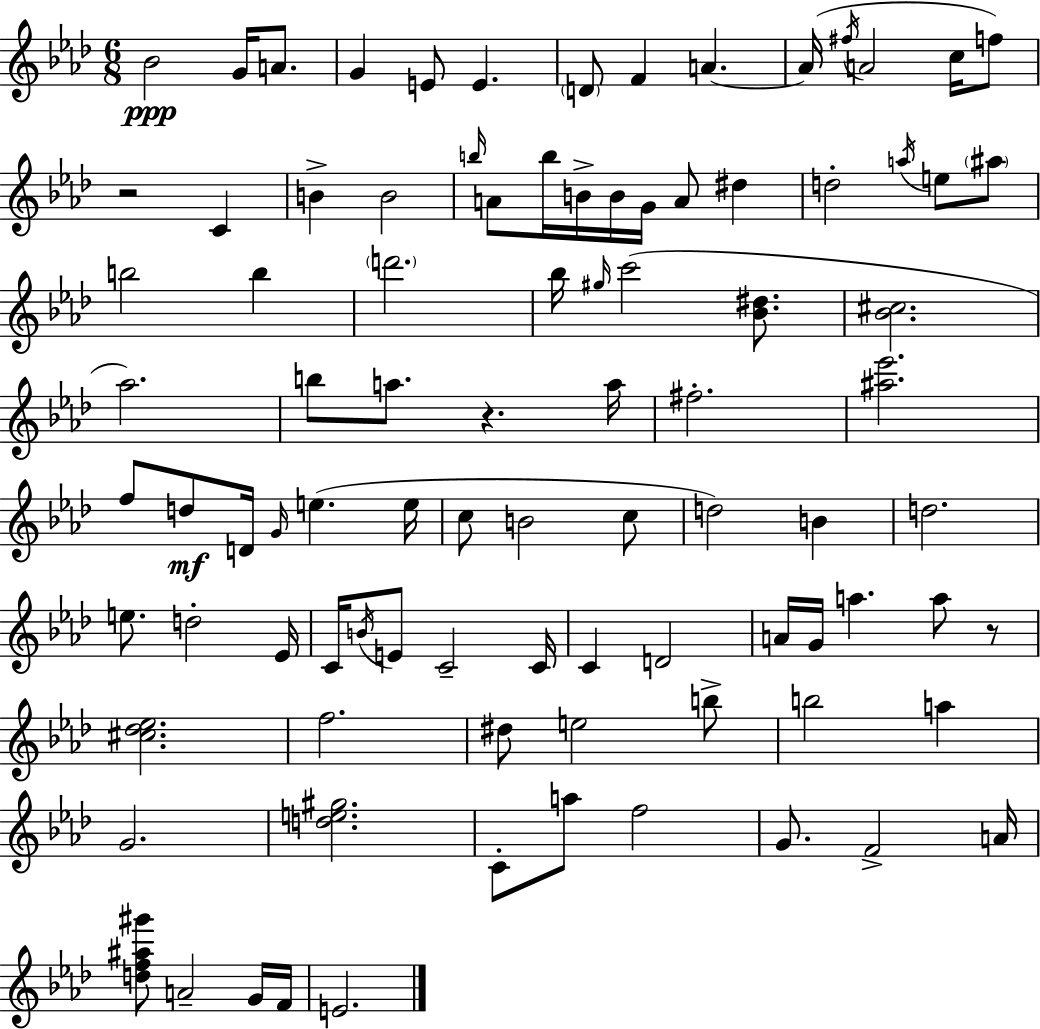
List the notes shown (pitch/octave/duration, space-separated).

Bb4/h G4/s A4/e. G4/q E4/e E4/q. D4/e F4/q A4/q. A4/s {F#5/s} A4/h C5/s F5/e R/h C4/q B4/q B4/h {B5/s} A4/e B5/s B4/s B4/s G4/s A4/e D#5/q D5/h {A5/s} E5/e A#5/e B5/h B5/q D6/h. Bb5/s {G#5/s} C6/h [Bb4,D#5]/e. [Bb4,C#5]/h. Ab5/h. B5/e A5/e. R/q. A5/s F#5/h. [A#5,Eb6]/h. F5/e D5/e D4/s {G4/s} E5/q. E5/s C5/e B4/h C5/e D5/h B4/q D5/h. E5/e. D5/h Eb4/s C4/s {B4/s} E4/e C4/h C4/s C4/q D4/h A4/s G4/s A5/q. A5/e R/e [C#5,Db5,Eb5]/h. F5/h. D#5/e E5/h B5/e B5/h A5/q G4/h. [D5,E5,G#5]/h. C4/e A5/e F5/h G4/e. F4/h A4/s [D5,F5,A#5,G#6]/e A4/h G4/s F4/s E4/h.